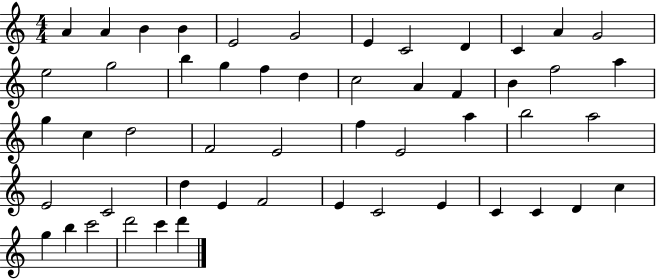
X:1
T:
M:4/4
L:1/8
K:C
A2 A2 B2 B2 | E4 G4 | E2 C4 D2 | C2 A2 G4 |
e4 g4 | b2 g2 f2 d2 | c4 A2 F2 | B2 f4 a2 |
g2 c2 d4 | F4 E4 | f2 E4 a2 | b4 a4 |
E4 C4 | d2 E2 F4 | E2 C4 E2 | C2 C2 D2 c2 |
g2 b2 c'4 | d'4 c'2 d'2 |]